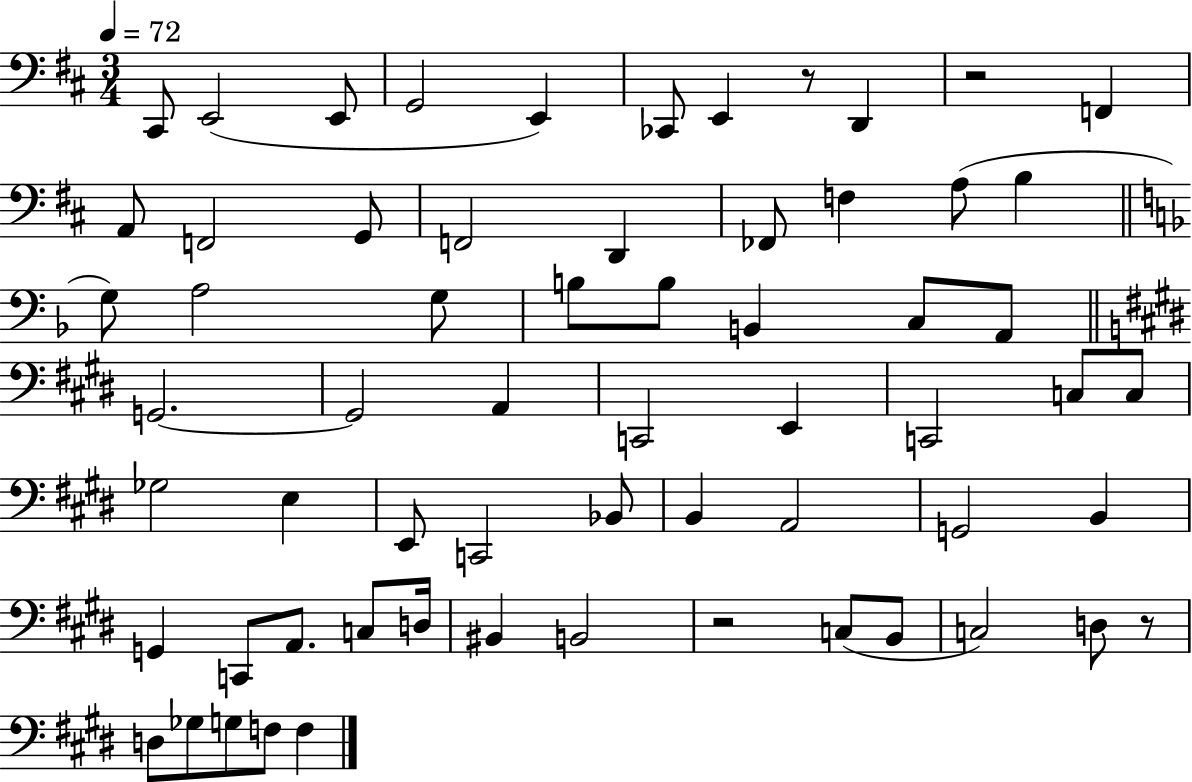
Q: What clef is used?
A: bass